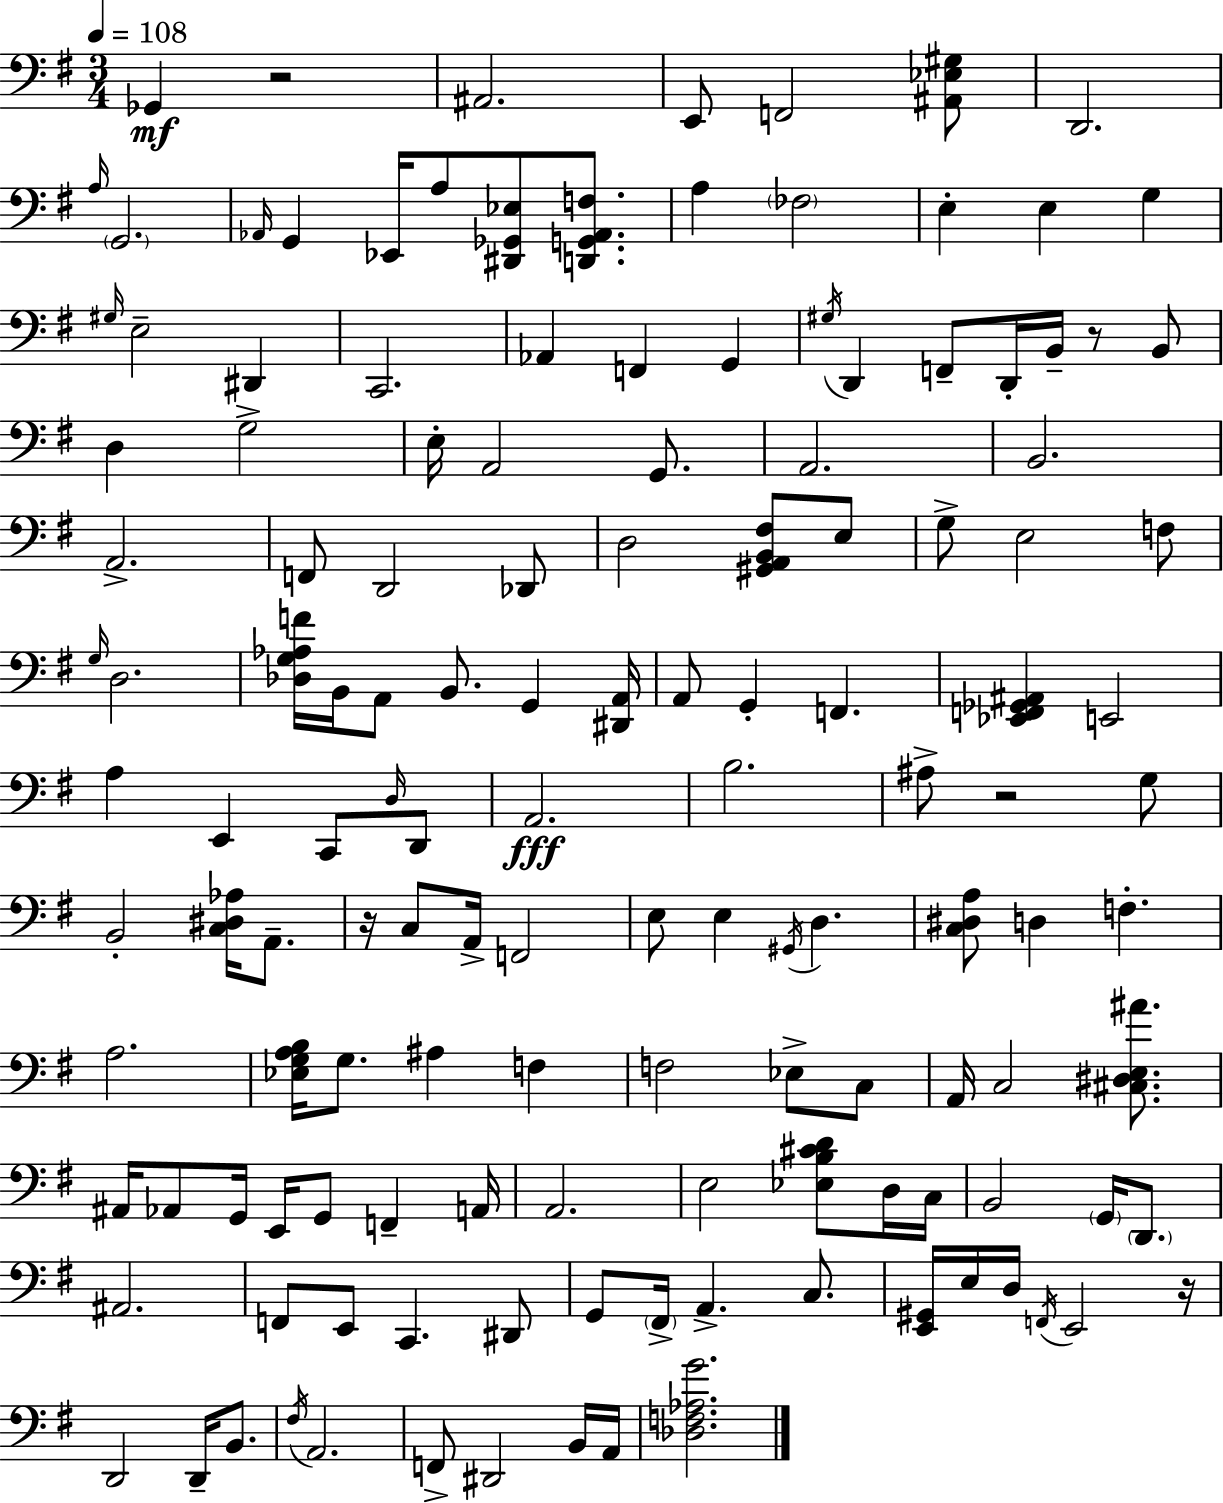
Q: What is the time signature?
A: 3/4